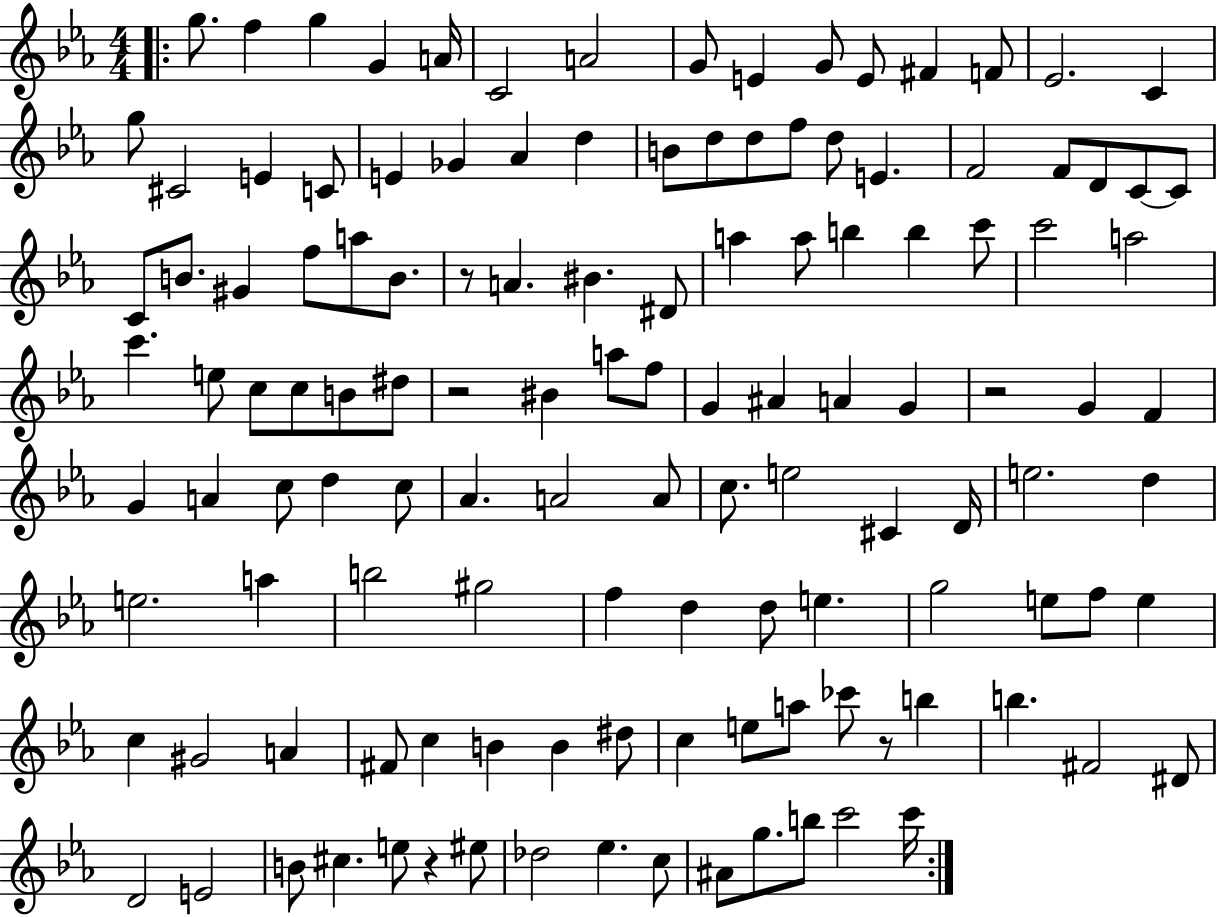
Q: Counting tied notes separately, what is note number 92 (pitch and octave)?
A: C5